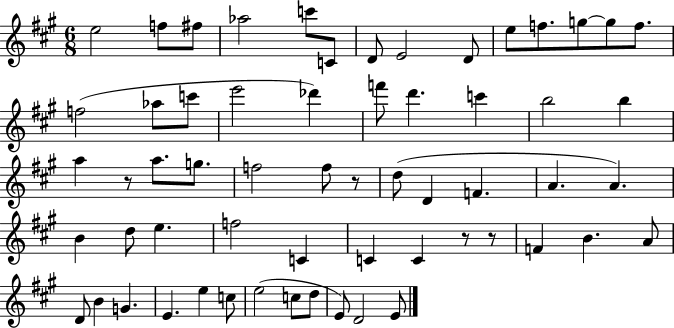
E5/h F5/e F#5/e Ab5/h C6/e C4/e D4/e E4/h D4/e E5/e F5/e. G5/e G5/e F5/e. F5/h Ab5/e C6/e E6/h Db6/q F6/e D6/q. C6/q B5/h B5/q A5/q R/e A5/e. G5/e. F5/h F5/e R/e D5/e D4/q F4/q. A4/q. A4/q. B4/q D5/e E5/q. F5/h C4/q C4/q C4/q R/e R/e F4/q B4/q. A4/e D4/e B4/q G4/q. E4/q. E5/q C5/e E5/h C5/e D5/e E4/e D4/h E4/e